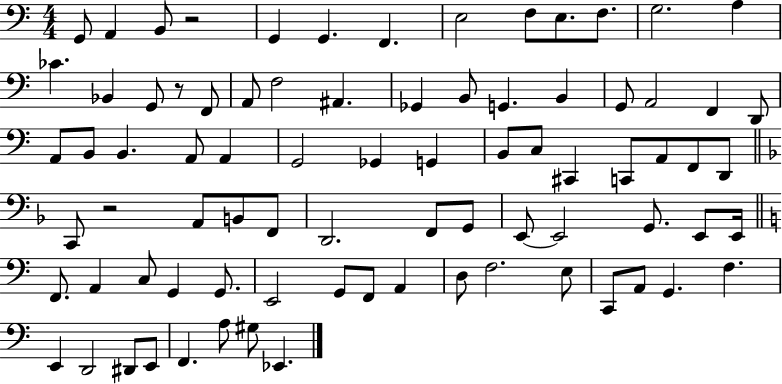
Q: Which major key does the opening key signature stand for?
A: C major